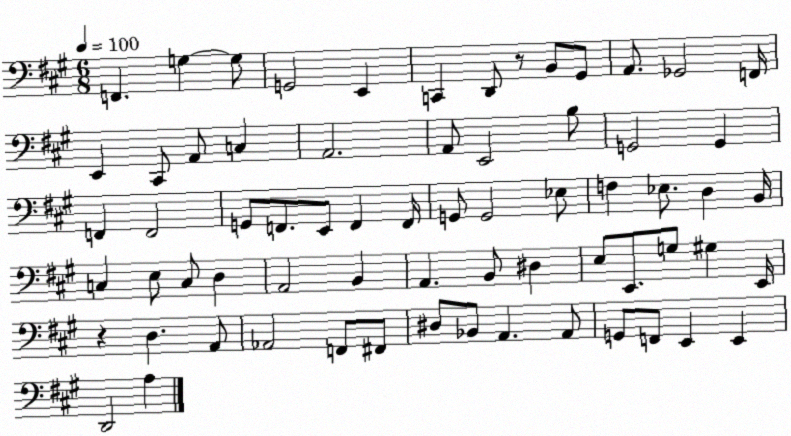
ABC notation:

X:1
T:
M:6/8
L:1/8
Q:1/4=100
K:A clef=bass
=F,,3 =G,2- =G, | =G,,4 E,,2 | =C,,2 D,, z B,, G,, | A,,3/2 _G,,4 =F,,/2 |
E,,2 C,, A,, =C,2 | A,,6 | A,, E,,4 B, | =G,,4 =G,,2 |
=F,,2 =F,,4 | =G,, =F,,3/2 E,, =F,,2 =F,,/2 | =G,, =G,,4 _E, | =F,2 _E,3/2 D,2 B,,/2 |
=C,2 E, =C, D,2 | A,,4 B,,2 | A,,3 B,, ^D,2 | E, E,,3/2 =G, ^G,2 E,,/2 |
z2 D,3 A,, | _A,,4 =F,, ^F,, | ^D, _B,, A,,3 A,, | =G,, =F,, E,,2 E,,2 |
D,,4 A,2 |]